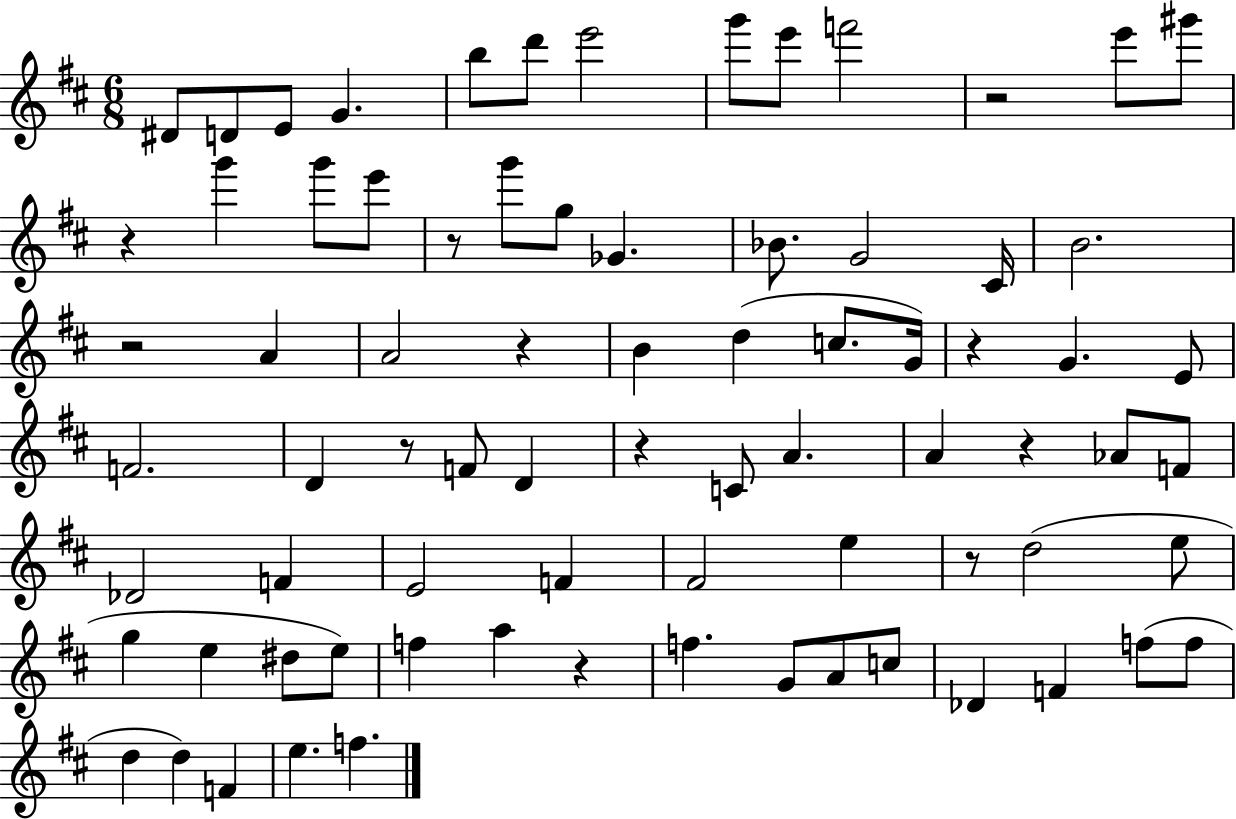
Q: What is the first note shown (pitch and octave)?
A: D#4